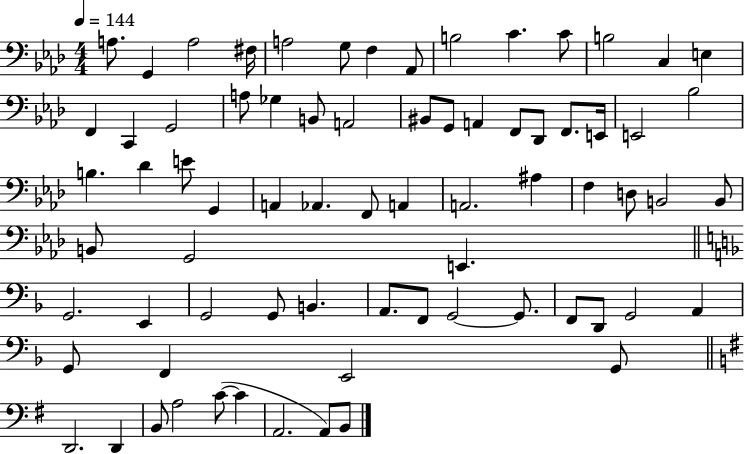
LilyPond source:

{
  \clef bass
  \numericTimeSignature
  \time 4/4
  \key aes \major
  \tempo 4 = 144
  a8. g,4 a2 fis16 | a2 g8 f4 aes,8 | b2 c'4. c'8 | b2 c4 e4 | \break f,4 c,4 g,2 | a8 ges4 b,8 a,2 | bis,8 g,8 a,4 f,8 des,8 f,8. e,16 | e,2 bes2 | \break b4. des'4 e'8 g,4 | a,4 aes,4. f,8 a,4 | a,2. ais4 | f4 d8 b,2 b,8 | \break b,8 g,2 e,4. | \bar "||" \break \key d \minor g,2. e,4 | g,2 g,8 b,4. | a,8. f,8 g,2~ g,8. | f,8 d,8 g,2 a,4 | \break g,8 f,4 e,2 g,8 | \bar "||" \break \key e \minor d,2. d,4 | b,8 a2 c'8~( c'4 | a,2. a,8) b,8 | \bar "|."
}